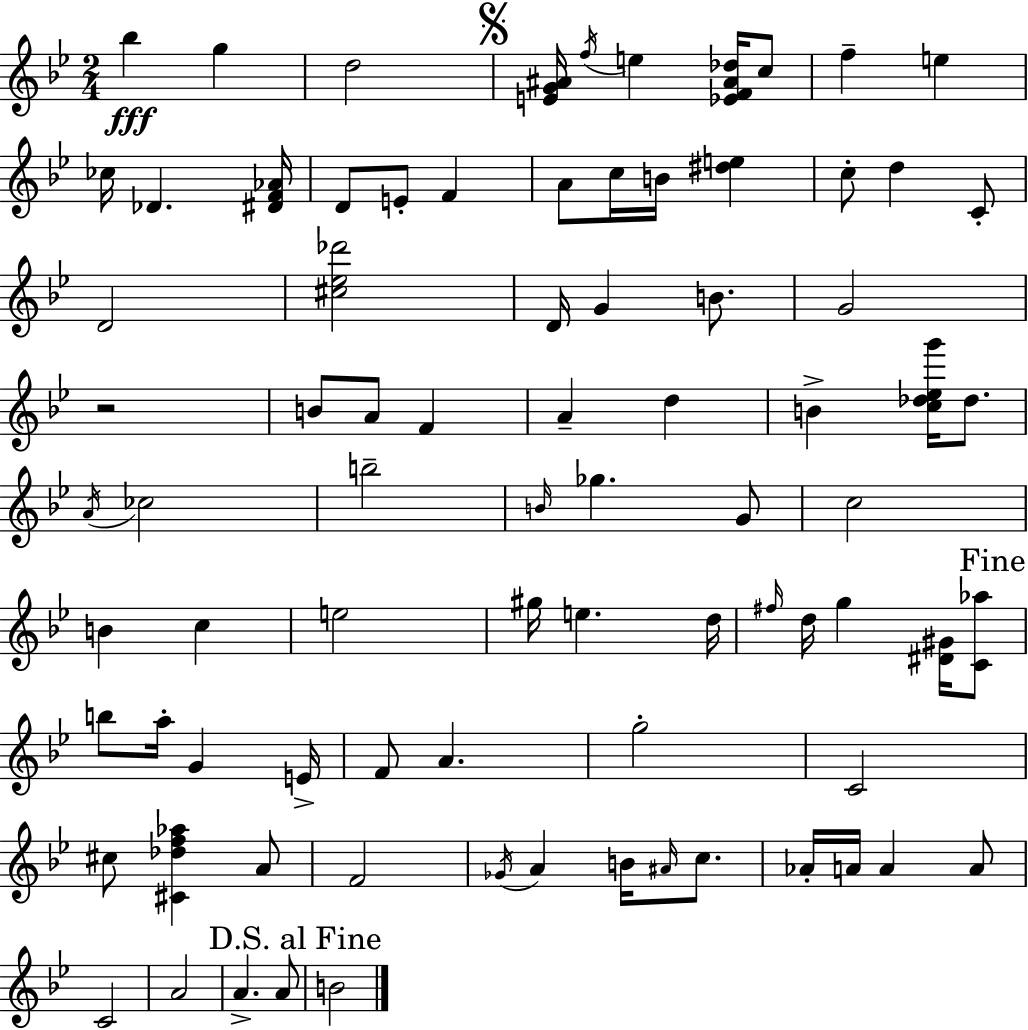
Bb5/q G5/q D5/h [E4,G4,A#4]/s {F5/s} E5/q [Eb4,F4,A#4,Db5]/s C5/e F5/q E5/q Cb5/s Db4/q. [D#4,F4,Ab4]/s D4/e E4/e F4/q A4/e C5/s B4/s [D#5,E5]/q C5/e D5/q C4/e D4/h [C#5,Eb5,Db6]/h D4/s G4/q B4/e. G4/h R/h B4/e A4/e F4/q A4/q D5/q B4/q [C5,Db5,Eb5,G6]/s Db5/e. {A4/s} Cb5/h B5/h {B4/s} Gb5/q. G4/e C5/h B4/q C5/q E5/h G#5/s E5/q. D5/s {F#5/s} D5/s G5/q [D#4,G#4]/s [C4,Ab5]/e B5/e A5/s G4/q E4/s F4/e A4/q. G5/h C4/h C#5/e [C#4,Db5,F5,Ab5]/q A4/e F4/h {Gb4/s} A4/q B4/s {A#4/s} C5/e. Ab4/s A4/s A4/q A4/e C4/h A4/h A4/q. A4/e B4/h